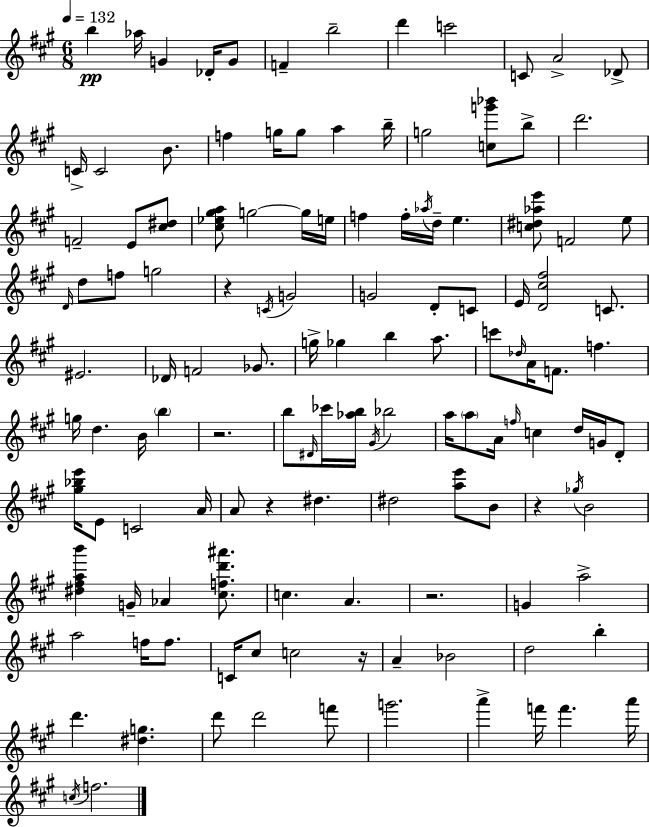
X:1
T:
M:6/8
L:1/8
Q:1/4=132
K:A
!pp!b2 _a/2 =G2 ._D/2 =G | !tenuto!=F2 !tenuto!b4 | d'2 =c'4 | =C !accent!A4 !accent!_D |
!accent!=C/2 =C4 B3/2 | =f2 =g/2 =g a2 !tenuto!b/2 | =g4 [=c=g'_b'] !accent!=b | d'6 |
!tenuto!=F4 E [c^d] | [c_ega] =g4- =g/2 =e/2 | =f2 .=f/2 {/_a/2} !tenuto!d/2 e3 | [=c^d_ae'] =F4 e |
{D/2} d =f =g4 | z2 {/=C/2} =G4 | =G4 .D =C | E/2 [Dcf]4 =C3/2 |
^E6 | _D/2 =F4 _G3/2 | !accent!=g/2 _g2 b2 a3/2 | =c' {_d/2} A/2 =F3/2 =f3 |
=g/2 d3 B/2 b2 | z6 | b {^D/2} _c'/2 [_ab]/2 {/G/2} _b4 | a/2 a A/2 {=f/2} =c2 d/2 =G/2 .D |
[g_be']/2 E =C4 A/2 | A z2 ^d3 | ^d4 [ae'] B | z2 {/_g/2} B4 |
[^dfab']2 !tenuto!=G/2 _A2 [c=f=d'^a']3/2 | =c3 A3 | z6 | =G2 !accent!a4 |
a4 =f/2 =f3/2 | =C/2 ^c =c4 z/2 | !tenuto!A2 _B4 | d4 .b2 |
d'3 [^d=g]3 | d' d'4 =f' | =g'6 | !accent!a'2 =f'/2 =f'3 a'/2 |
{/=c/2} =f6 |]